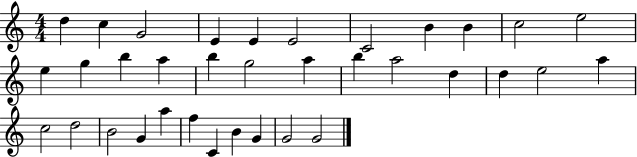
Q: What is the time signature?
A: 4/4